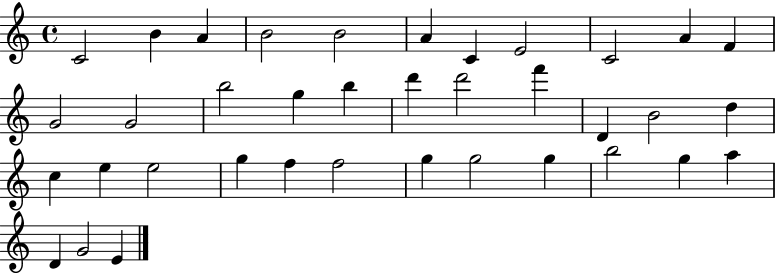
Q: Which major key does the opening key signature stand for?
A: C major